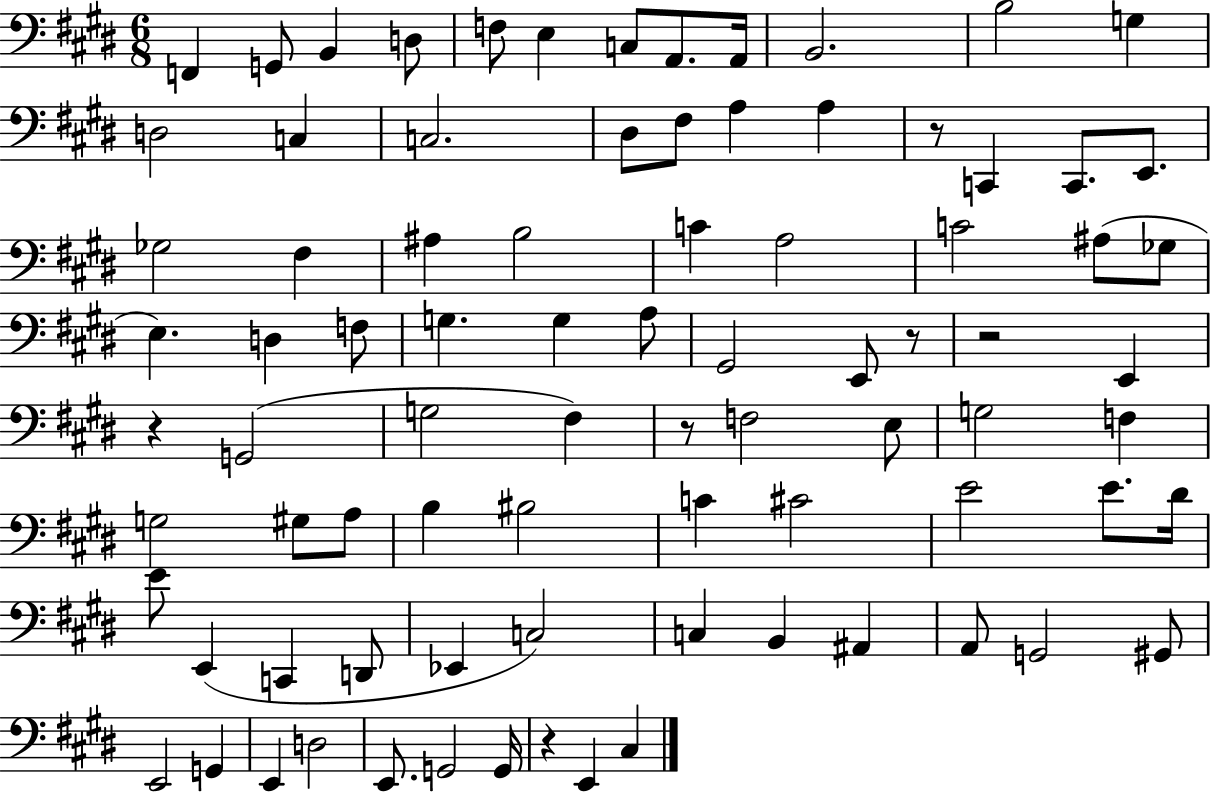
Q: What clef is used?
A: bass